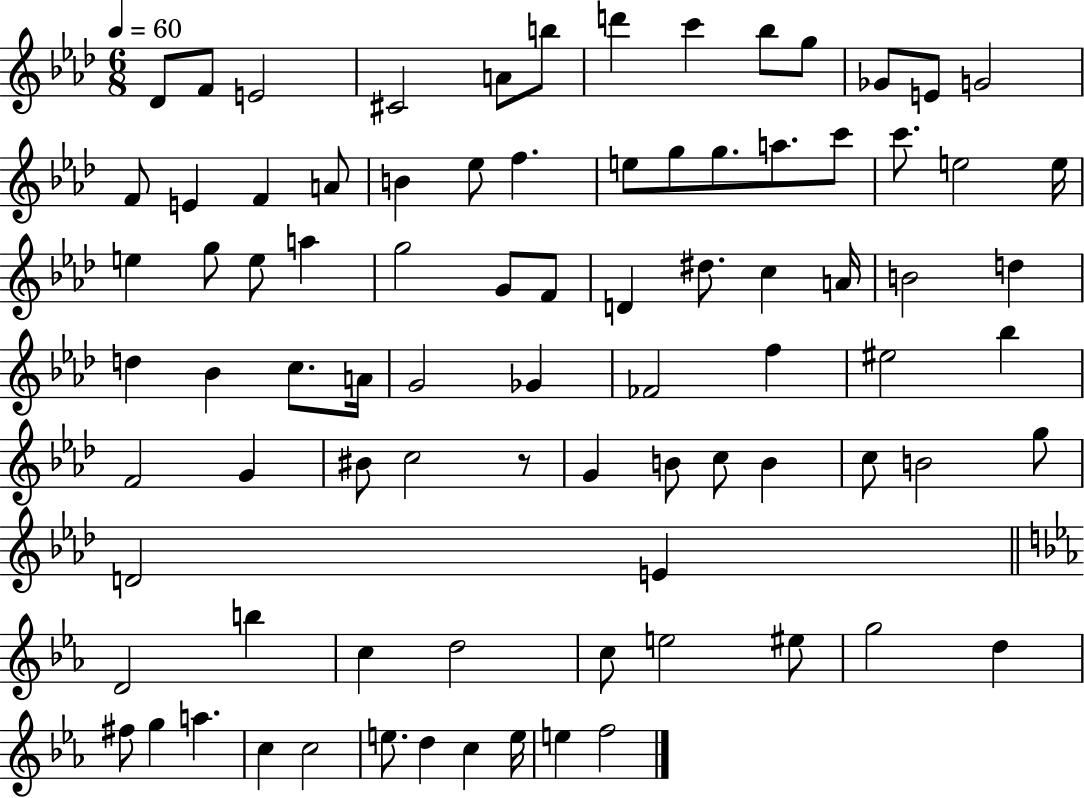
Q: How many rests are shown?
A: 1